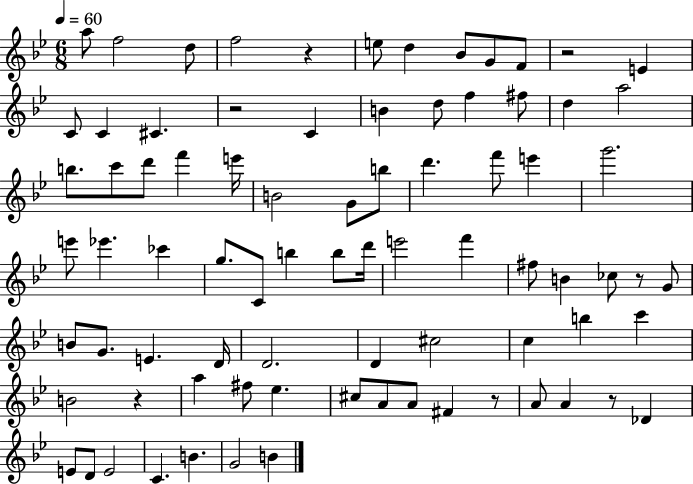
{
  \clef treble
  \numericTimeSignature
  \time 6/8
  \key bes \major
  \tempo 4 = 60
  a''8 f''2 d''8 | f''2 r4 | e''8 d''4 bes'8 g'8 f'8 | r2 e'4 | \break c'8 c'4 cis'4. | r2 c'4 | b'4 d''8 f''4 fis''8 | d''4 a''2 | \break b''8. c'''8 d'''8 f'''4 e'''16 | b'2 g'8 b''8 | d'''4. f'''8 e'''4 | g'''2. | \break e'''8 ees'''4. ces'''4 | g''8. c'8 b''4 b''8 d'''16 | e'''2 f'''4 | fis''8 b'4 ces''8 r8 g'8 | \break b'8 g'8. e'4. d'16 | d'2. | d'4 cis''2 | c''4 b''4 c'''4 | \break b'2 r4 | a''4 fis''8 ees''4. | cis''8 a'8 a'8 fis'4 r8 | a'8 a'4 r8 des'4 | \break e'8 d'8 e'2 | c'4. b'4. | g'2 b'4 | \bar "|."
}